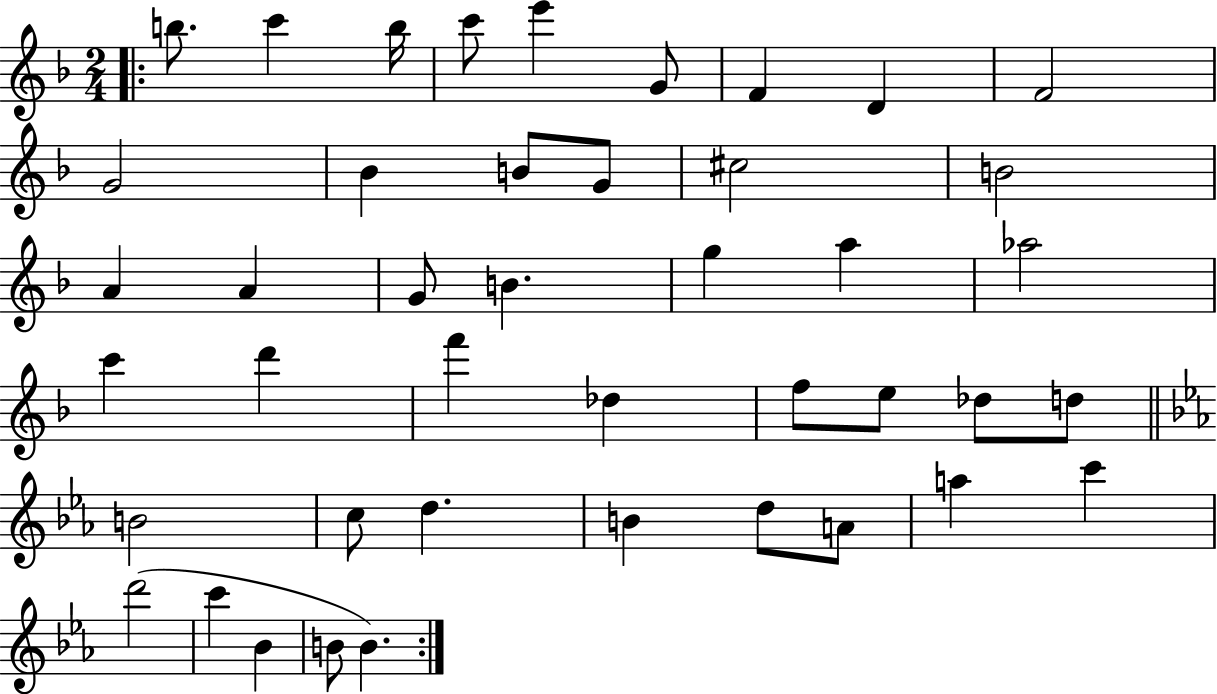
X:1
T:
M:2/4
L:1/8
K:F
|: =b3/2 c'2 =b/2 | c' e'2 G | F2 D2 | F4 |
G4 | B2 =B G | ^c4 | =B4 |
A2 A2 | G =B3 | g2 a2 | _a4 |
c'2 d'2 | f'2 _d2 | f e _d =d ||
K:Eb
=B4 | c d3 | =B2 d =A | =a2 c'2 |
(d'4 | c'2 B2 | =B =B3) :|